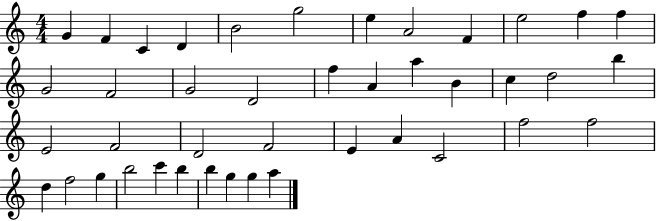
X:1
T:
M:4/4
L:1/8
K:C
G2 F2 C2 D2 | B4 g4 | e2 A4 F2 | e4 f2 f2 |
G4 F4 | G4 D4 | f2 A2 a2 B2 | c2 d4 b2 |
E4 F4 | D4 F4 | E2 A2 C4 | f4 f4 |
d2 f4 g2 | b4 c'2 b2 | b2 g2 g2 a2 |]